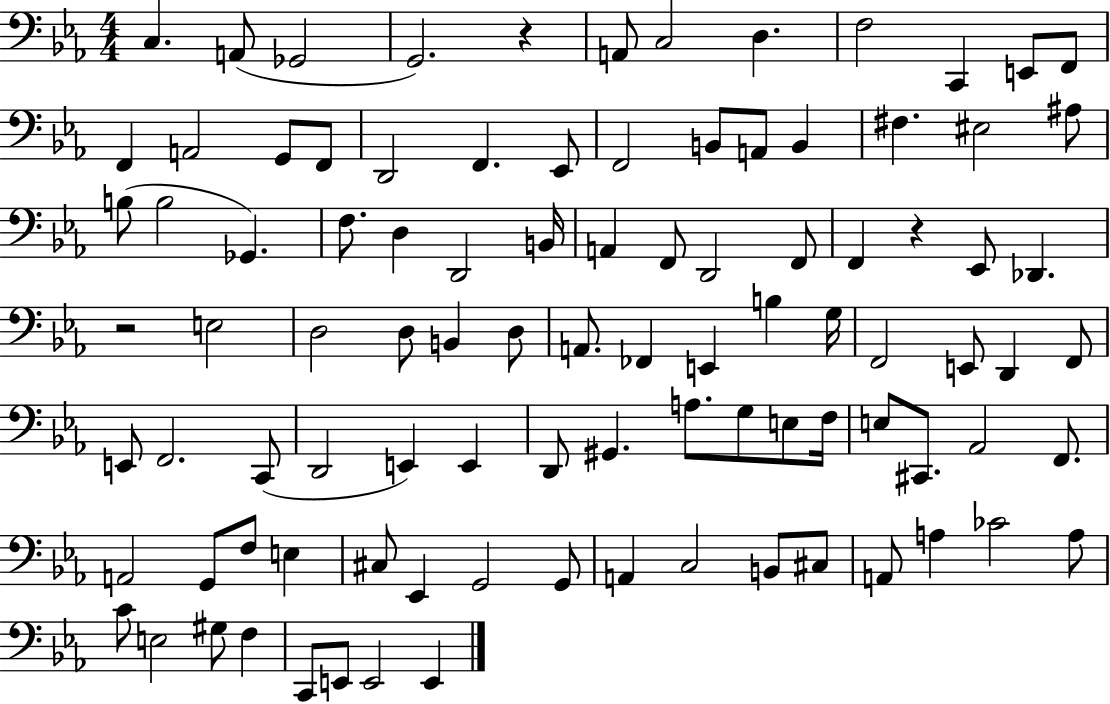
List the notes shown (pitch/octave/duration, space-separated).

C3/q. A2/e Gb2/h G2/h. R/q A2/e C3/h D3/q. F3/h C2/q E2/e F2/e F2/q A2/h G2/e F2/e D2/h F2/q. Eb2/e F2/h B2/e A2/e B2/q F#3/q. E#3/h A#3/e B3/e B3/h Gb2/q. F3/e. D3/q D2/h B2/s A2/q F2/e D2/h F2/e F2/q R/q Eb2/e Db2/q. R/h E3/h D3/h D3/e B2/q D3/e A2/e. Fb2/q E2/q B3/q G3/s F2/h E2/e D2/q F2/e E2/e F2/h. C2/e D2/h E2/q E2/q D2/e G#2/q. A3/e. G3/e E3/e F3/s E3/e C#2/e. Ab2/h F2/e. A2/h G2/e F3/e E3/q C#3/e Eb2/q G2/h G2/e A2/q C3/h B2/e C#3/e A2/e A3/q Cb4/h A3/e C4/e E3/h G#3/e F3/q C2/e E2/e E2/h E2/q